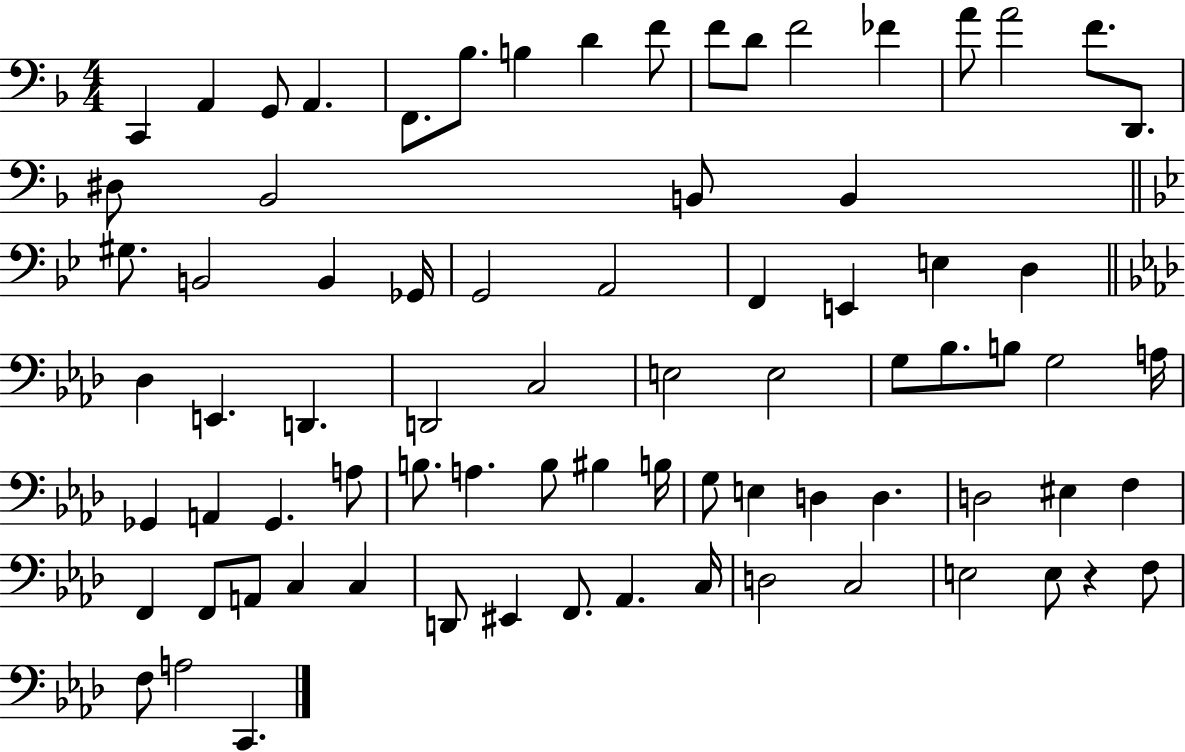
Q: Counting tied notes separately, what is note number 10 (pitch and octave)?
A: F4